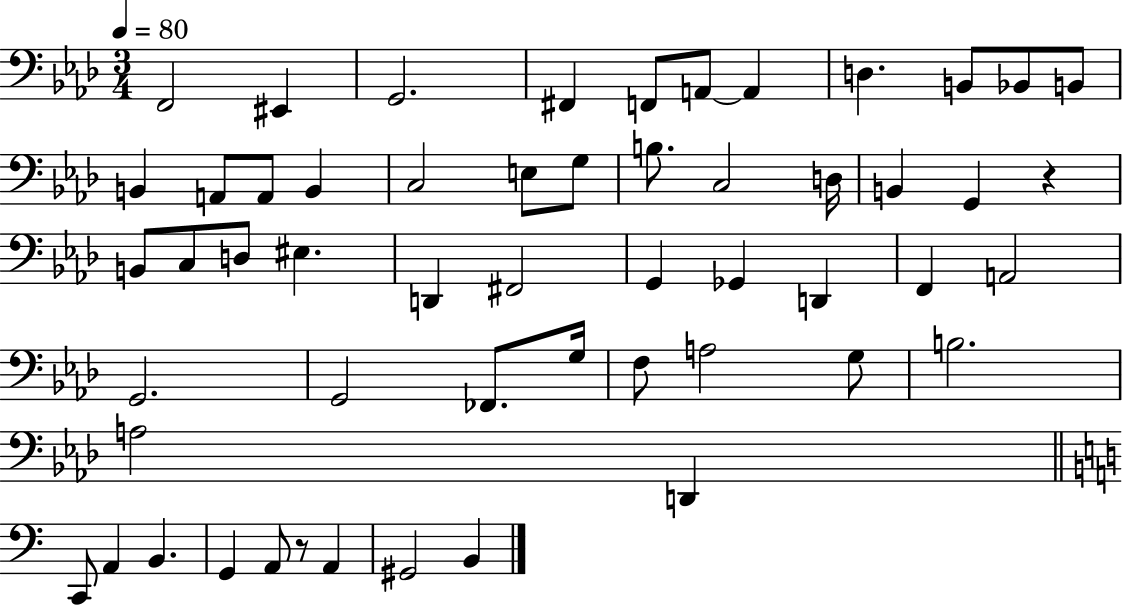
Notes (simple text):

F2/h E#2/q G2/h. F#2/q F2/e A2/e A2/q D3/q. B2/e Bb2/e B2/e B2/q A2/e A2/e B2/q C3/h E3/e G3/e B3/e. C3/h D3/s B2/q G2/q R/q B2/e C3/e D3/e E#3/q. D2/q F#2/h G2/q Gb2/q D2/q F2/q A2/h G2/h. G2/h Fb2/e. G3/s F3/e A3/h G3/e B3/h. A3/h D2/q C2/e A2/q B2/q. G2/q A2/e R/e A2/q G#2/h B2/q